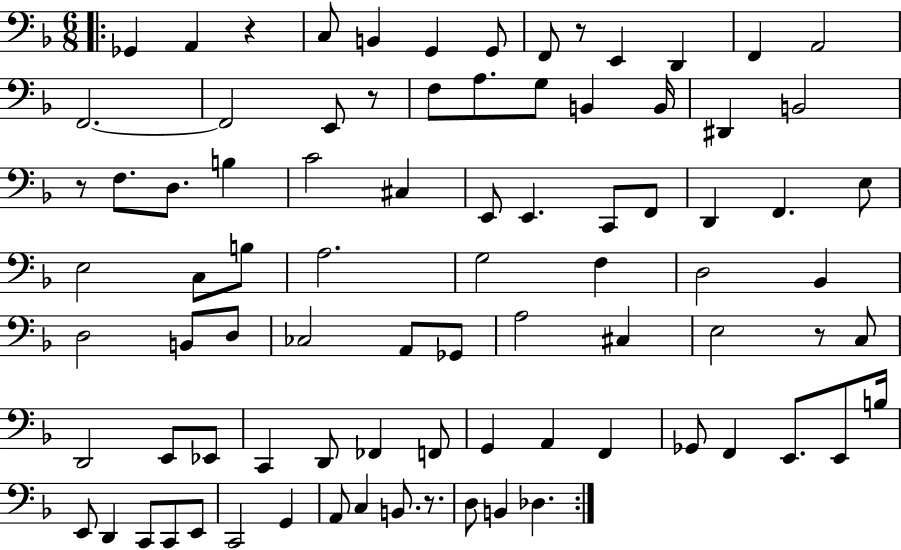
Gb2/q A2/q R/q C3/e B2/q G2/q G2/e F2/e R/e E2/q D2/q F2/q A2/h F2/h. F2/h E2/e R/e F3/e A3/e. G3/e B2/q B2/s D#2/q B2/h R/e F3/e. D3/e. B3/q C4/h C#3/q E2/e E2/q. C2/e F2/e D2/q F2/q. E3/e E3/h C3/e B3/e A3/h. G3/h F3/q D3/h Bb2/q D3/h B2/e D3/e Cb3/h A2/e Gb2/e A3/h C#3/q E3/h R/e C3/e D2/h E2/e Eb2/e C2/q D2/e Fb2/q F2/e G2/q A2/q F2/q Gb2/e F2/q E2/e. E2/e B3/s E2/e D2/q C2/e C2/e E2/e C2/h G2/q A2/e C3/q B2/e. R/e. D3/e B2/q Db3/q.